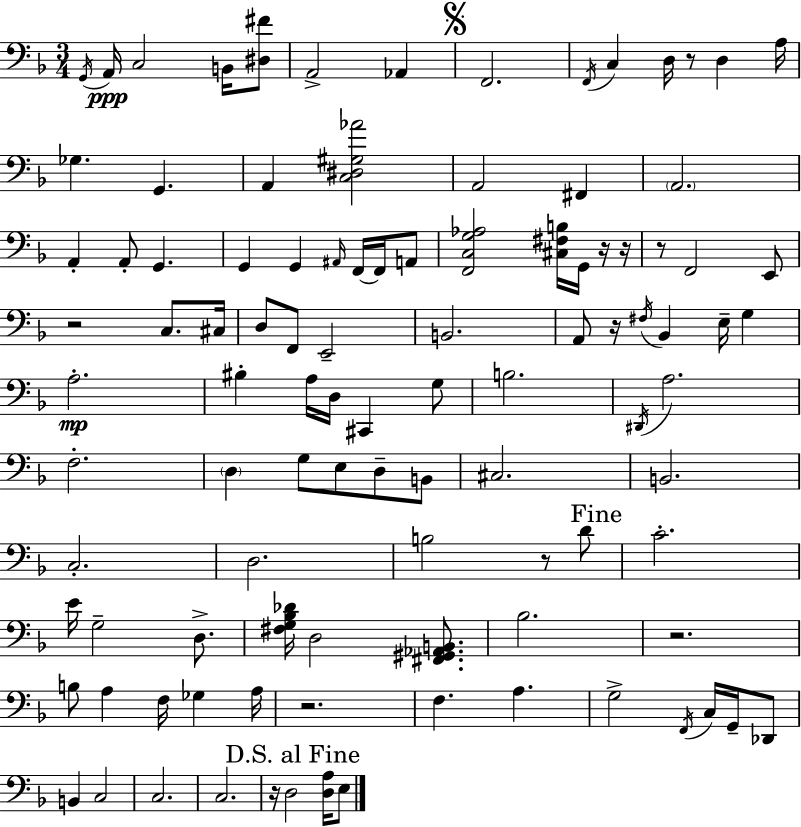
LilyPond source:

{
  \clef bass
  \numericTimeSignature
  \time 3/4
  \key f \major
  \acciaccatura { g,16 }\ppp a,16 c2 b,16 <dis fis'>8 | a,2-> aes,4 | \mark \markup { \musicglyph "scripts.segno" } f,2. | \acciaccatura { f,16 } c4 d16 r8 d4 a16 | \break ges4. g,4. | a,4 <c dis gis aes'>2 | a,2 fis,4 | \parenthesize a,2. | \break a,4-. a,8-. g,4. | g,4 g,4 \grace { ais,16 } f,16~ f,16 a,8 | <f, c g aes>2 <cis fis b>16 g,16 r16 r16 | r8 f,2 e,8 | \break r2 c8. cis16 | d8 f,8 e,2-- | b,2. | a,8 r16 \acciaccatura { fis16 } bes,4 e16-- g4 | \break a2.-.\mp | bis4-. a16 d16 cis,4 g8 | b2. | \acciaccatura { dis,16 } a2. | \break f2.-. | \parenthesize d4 g8 e8 d8-- b,8 | cis2. | b,2. | \break c2.-. | d2. | b2 r8 d'8 | \once \override Score.RehearsalMark.break-visibility = #begin-of-line-invisible \once \override Score.RehearsalMark.self-alignment-X = #RIGHT \mark "Fine" c'2.-. | \break e'16 g2-- d8.-> | <fis g bes des'>16 d2 <fis, gis, aes, b,>8. | bes2. | r2. | \break b8 a4 f16 ges4 a16 | r2. | f4. a4. | g2-> \acciaccatura { f,16 } c16 g,16-- des,8 | \break b,4 c2 | c2. | c2. | r16 d2 <d a>16 e8 | \break \once \override Score.RehearsalMark.break-visibility = #begin-of-line-invisible \once \override Score.RehearsalMark.self-alignment-X = #RIGHT \mark "D.S. al Fine" \bar "|."
}